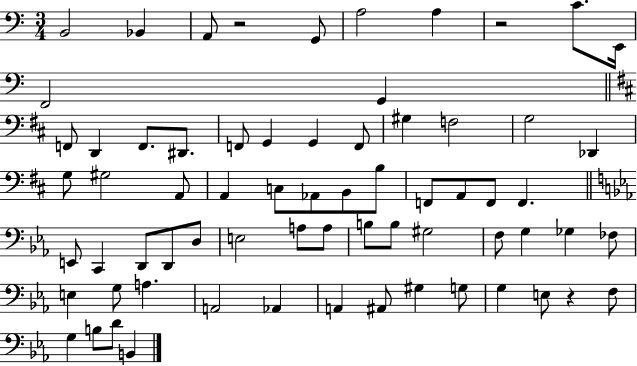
{
  \clef bass
  \numericTimeSignature
  \time 3/4
  \key c \major
  b,2 bes,4 | a,8 r2 g,8 | a2 a4 | r2 c'8. e,16 | \break f,2 g,4 | \bar "||" \break \key d \major f,8 d,4 f,8. dis,8. | f,8 g,4 g,4 f,8 | gis4 f2 | g2 des,4 | \break g8 gis2 a,8 | a,4 c8 aes,8 b,8 b8 | f,8 a,8 f,8 f,4. | \bar "||" \break \key ees \major e,8 c,4 d,8 d,8 d8 | e2 a8 a8 | b8 b8 gis2 | f8 g4 ges4 fes8 | \break e4 g8 a4. | a,2 aes,4 | a,4 ais,8 gis4 g8 | g4 e8 r4 f8 | \break g4 b8 d'8 b,4 | \bar "|."
}